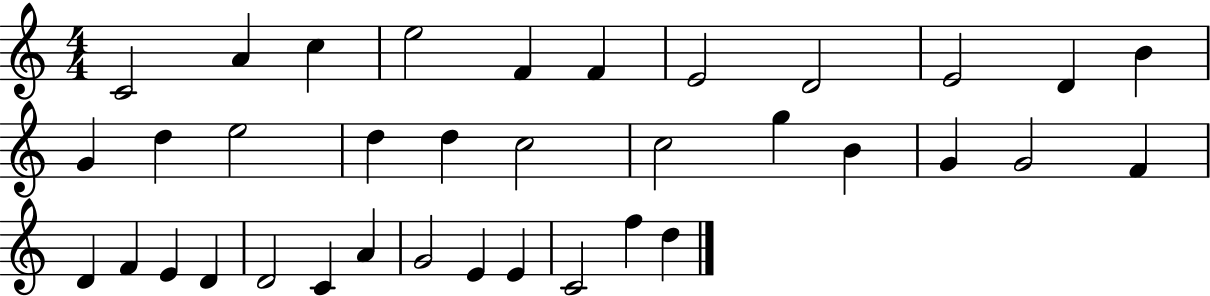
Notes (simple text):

C4/h A4/q C5/q E5/h F4/q F4/q E4/h D4/h E4/h D4/q B4/q G4/q D5/q E5/h D5/q D5/q C5/h C5/h G5/q B4/q G4/q G4/h F4/q D4/q F4/q E4/q D4/q D4/h C4/q A4/q G4/h E4/q E4/q C4/h F5/q D5/q